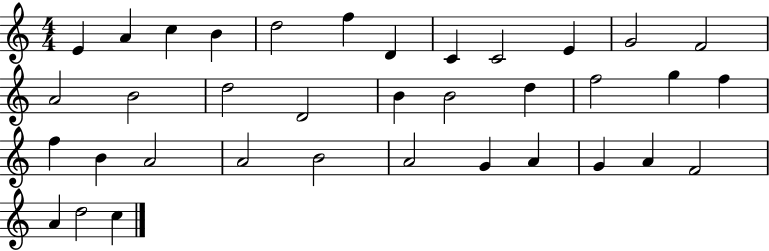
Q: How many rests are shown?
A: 0